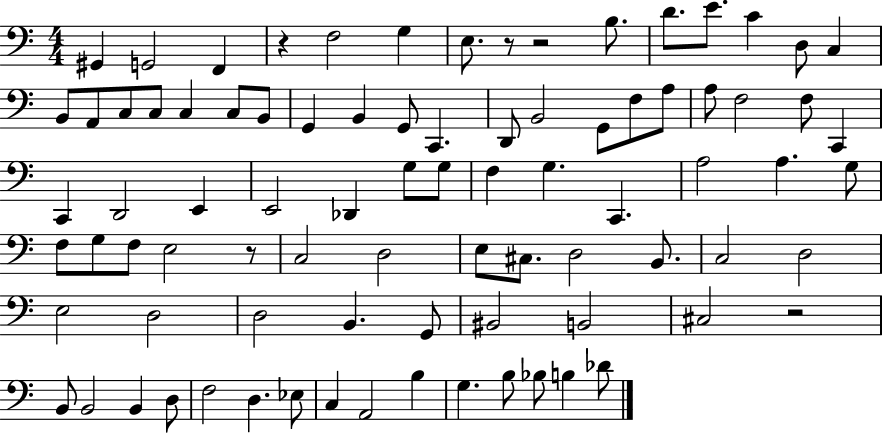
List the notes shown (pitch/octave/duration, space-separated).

G#2/q G2/h F2/q R/q F3/h G3/q E3/e. R/e R/h B3/e. D4/e. E4/e. C4/q D3/e C3/q B2/e A2/e C3/e C3/e C3/q C3/e B2/e G2/q B2/q G2/e C2/q. D2/e B2/h G2/e F3/e A3/e A3/e F3/h F3/e C2/q C2/q D2/h E2/q E2/h Db2/q G3/e G3/e F3/q G3/q. C2/q. A3/h A3/q. G3/e F3/e G3/e F3/e E3/h R/e C3/h D3/h E3/e C#3/e. D3/h B2/e. C3/h D3/h E3/h D3/h D3/h B2/q. G2/e B#2/h B2/h C#3/h R/h B2/e B2/h B2/q D3/e F3/h D3/q. Eb3/e C3/q A2/h B3/q G3/q. B3/e Bb3/e B3/q Db4/e